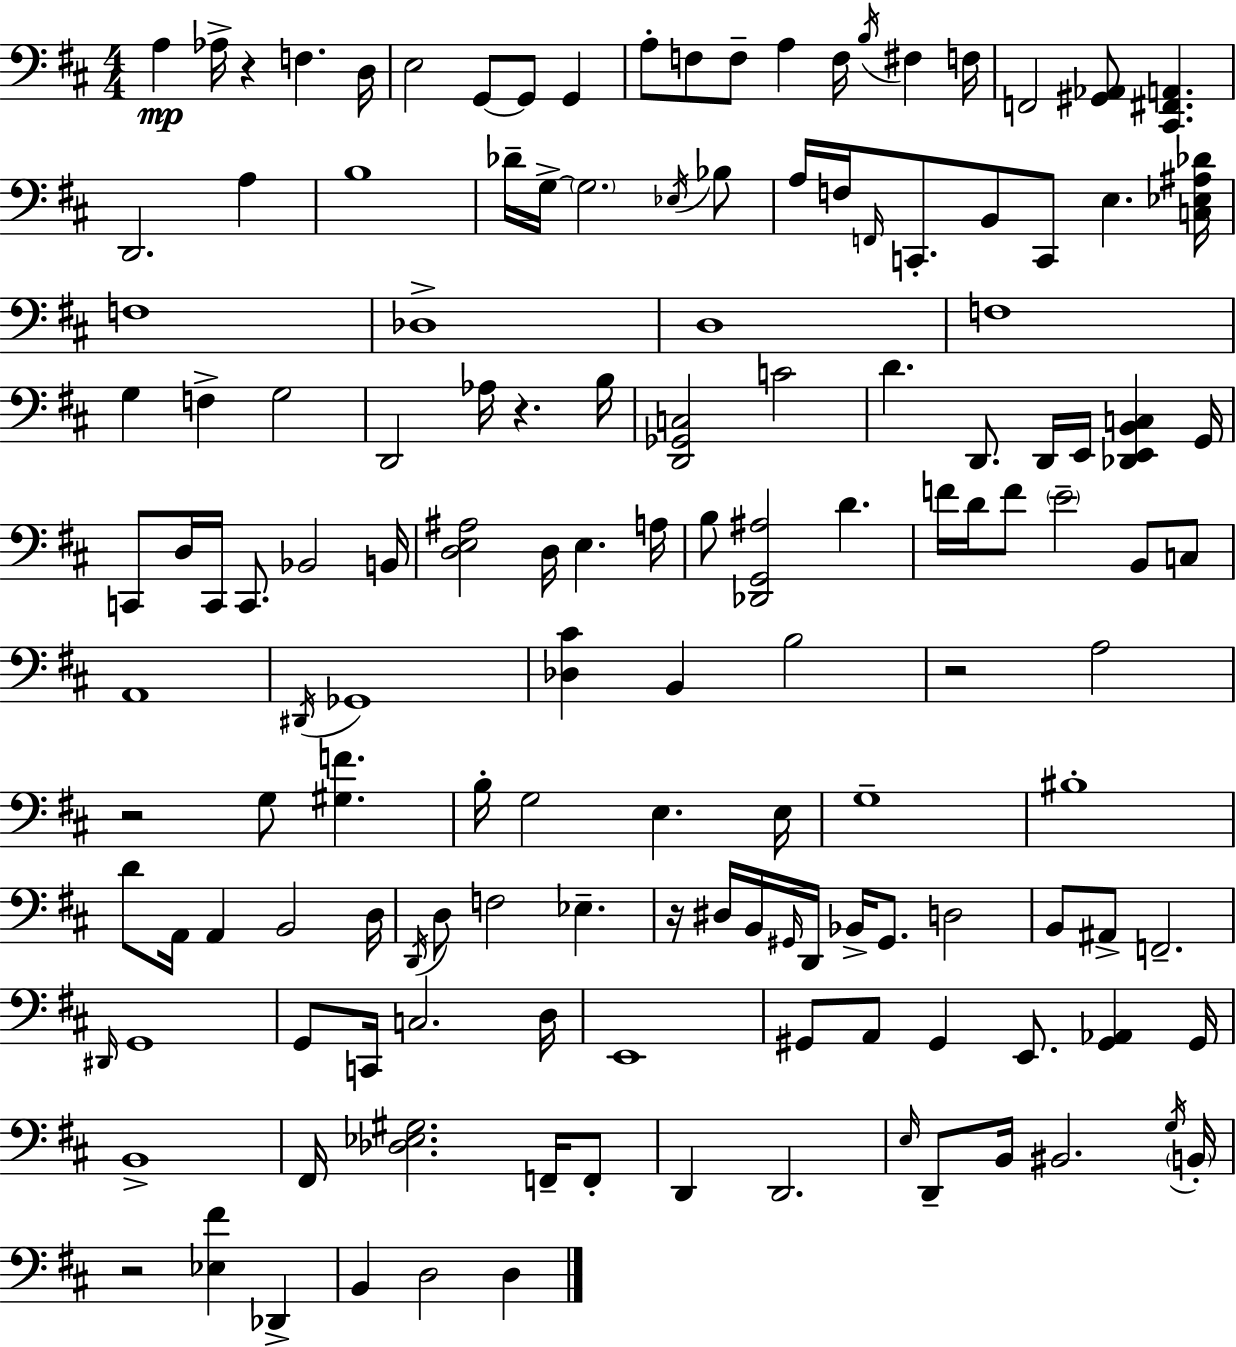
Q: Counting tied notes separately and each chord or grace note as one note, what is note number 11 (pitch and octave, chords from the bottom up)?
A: F3